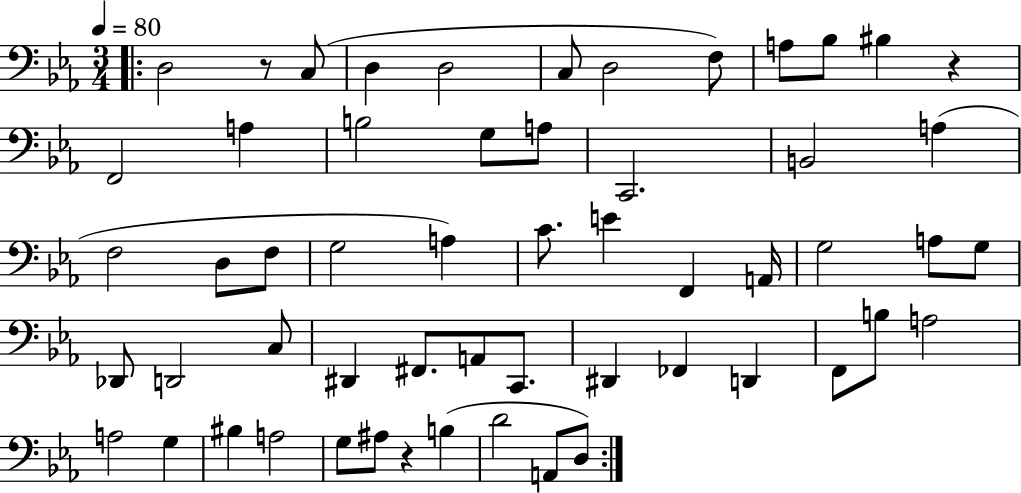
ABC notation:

X:1
T:
M:3/4
L:1/8
Q:1/4=80
K:Eb clef=bass
|: D,4 z (C, | D,2 D,4 | C, D,4 F,) | =A, B, ^B,2 z2 |
F,,4 =A,2 | =B,4 G, =A, | C,,6 | =B,,4 (=A,2 |
F,4 D, F, | G,4 =A,2) | C3/2 =E2 F,,2 =A,,/2 | G,4 =A, G, |
_D,, =D,,4 C, | ^D,,2 ^F,,3/2 =A,, C,,3/2 | ^D,,2 _F,,2 =D,,2 | F,, =B, =A,4 |
=A,4 G,2 | ^B,2 =A,4 | G, ^A, z2 (=B,2 | D4 =A,, D,) :|